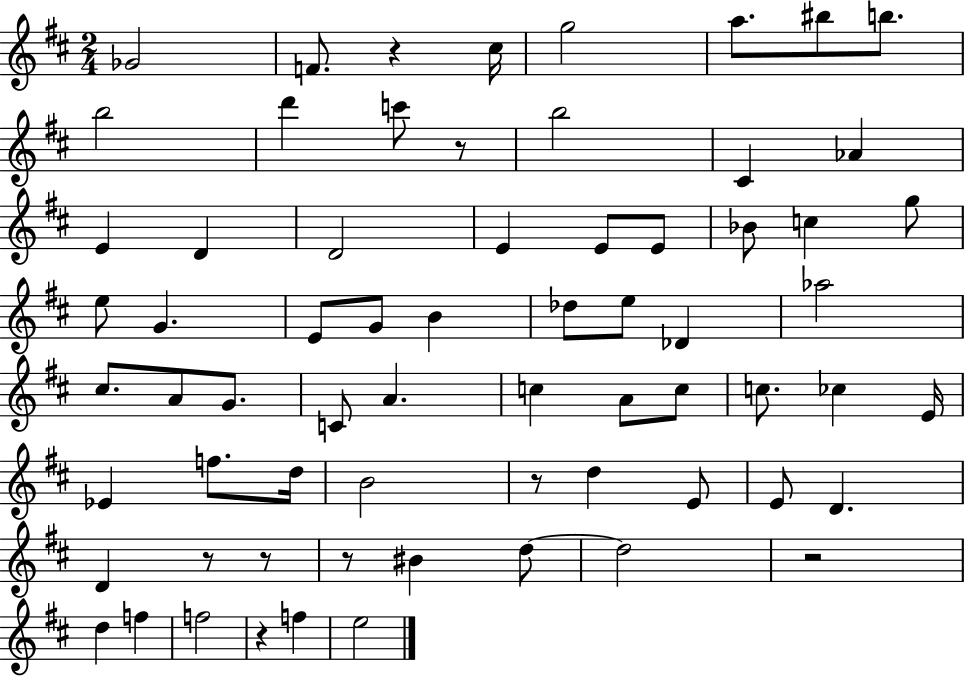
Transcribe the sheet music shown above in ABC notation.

X:1
T:
M:2/4
L:1/8
K:D
_G4 | =F3/2 z2 c/2 | g4 | a3/2 ^b =b3/2 |
b4 | d'2 =c' z | b4 | C2 _A2 |
E2 D2 | D4 | E2 E E | _B =c2 g |
e G3 | E G B2 | _d e _D2 | _a4 |
c3/2 A G3/2 | =C A3 | =c2 A =c | =c3/2 _c2 E/2 |
_E2 =f3/2 d/2 | B4 | z d2 E | E D3 |
D2 z z | z ^B2 d- | d4 | z4 |
d2 =f2 | =f4 | z2 =f2 | e4 |]